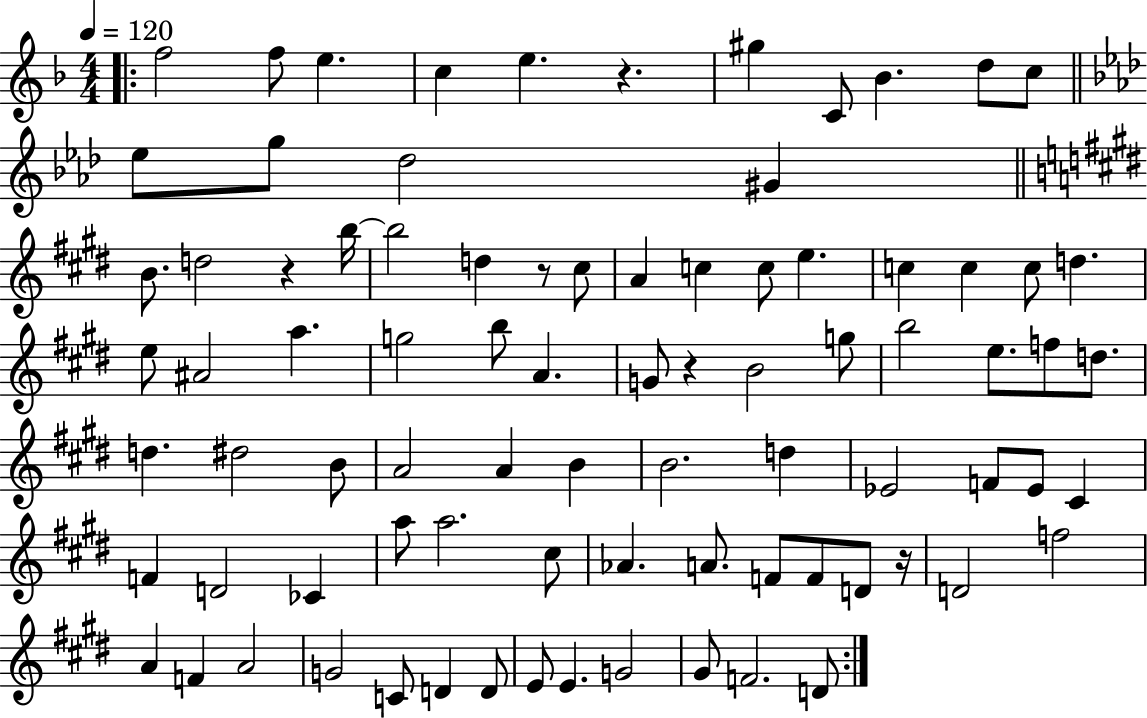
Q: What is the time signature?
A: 4/4